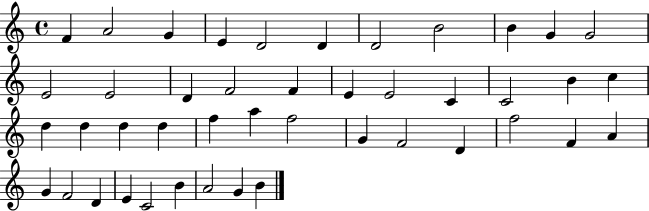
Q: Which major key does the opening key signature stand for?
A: C major